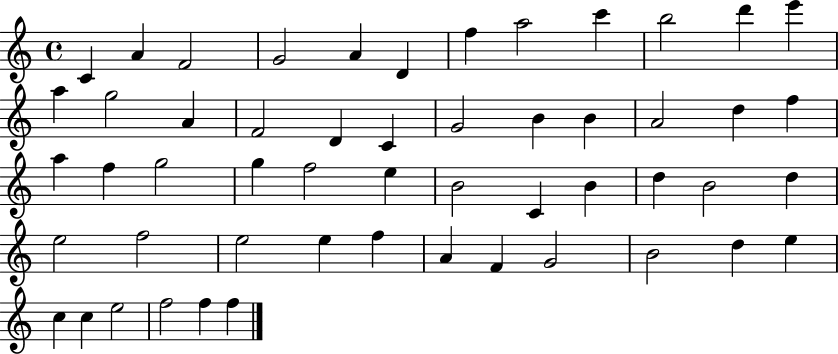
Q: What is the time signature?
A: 4/4